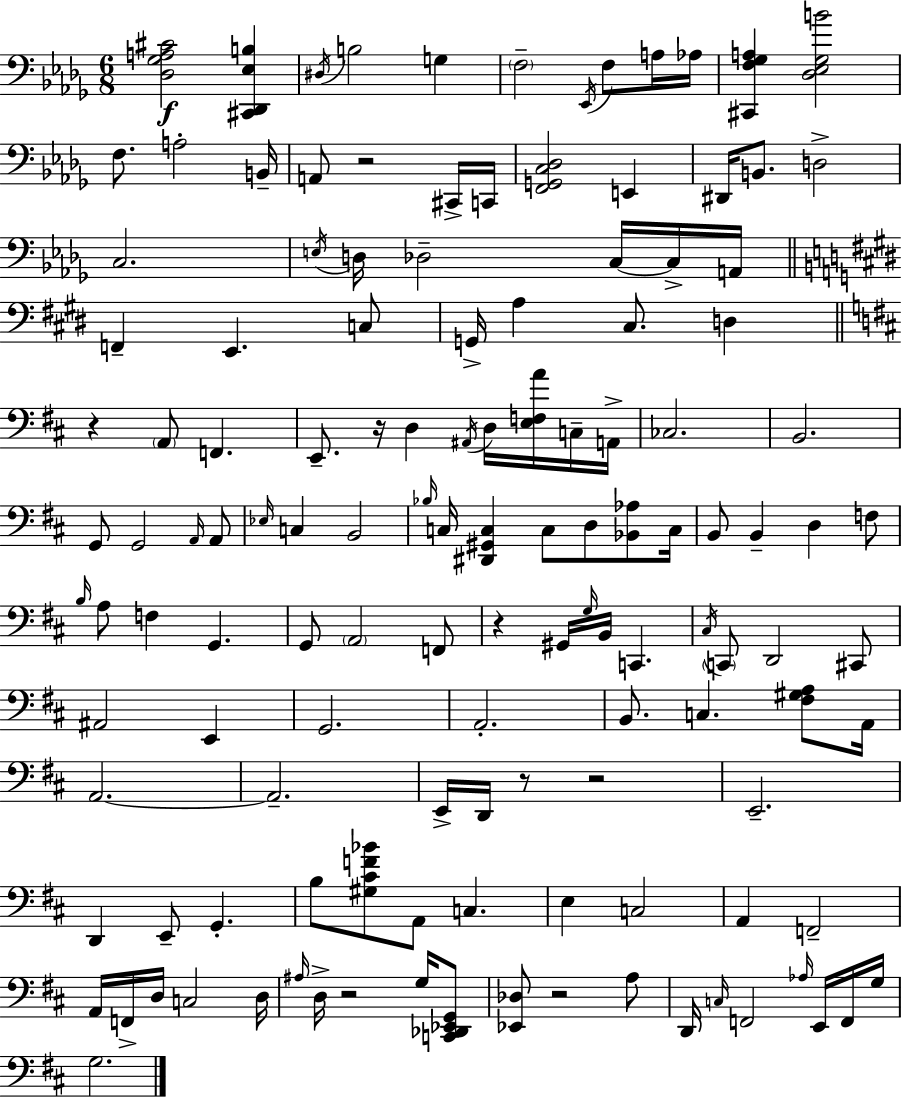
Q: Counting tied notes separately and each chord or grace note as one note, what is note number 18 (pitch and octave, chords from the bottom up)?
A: C2